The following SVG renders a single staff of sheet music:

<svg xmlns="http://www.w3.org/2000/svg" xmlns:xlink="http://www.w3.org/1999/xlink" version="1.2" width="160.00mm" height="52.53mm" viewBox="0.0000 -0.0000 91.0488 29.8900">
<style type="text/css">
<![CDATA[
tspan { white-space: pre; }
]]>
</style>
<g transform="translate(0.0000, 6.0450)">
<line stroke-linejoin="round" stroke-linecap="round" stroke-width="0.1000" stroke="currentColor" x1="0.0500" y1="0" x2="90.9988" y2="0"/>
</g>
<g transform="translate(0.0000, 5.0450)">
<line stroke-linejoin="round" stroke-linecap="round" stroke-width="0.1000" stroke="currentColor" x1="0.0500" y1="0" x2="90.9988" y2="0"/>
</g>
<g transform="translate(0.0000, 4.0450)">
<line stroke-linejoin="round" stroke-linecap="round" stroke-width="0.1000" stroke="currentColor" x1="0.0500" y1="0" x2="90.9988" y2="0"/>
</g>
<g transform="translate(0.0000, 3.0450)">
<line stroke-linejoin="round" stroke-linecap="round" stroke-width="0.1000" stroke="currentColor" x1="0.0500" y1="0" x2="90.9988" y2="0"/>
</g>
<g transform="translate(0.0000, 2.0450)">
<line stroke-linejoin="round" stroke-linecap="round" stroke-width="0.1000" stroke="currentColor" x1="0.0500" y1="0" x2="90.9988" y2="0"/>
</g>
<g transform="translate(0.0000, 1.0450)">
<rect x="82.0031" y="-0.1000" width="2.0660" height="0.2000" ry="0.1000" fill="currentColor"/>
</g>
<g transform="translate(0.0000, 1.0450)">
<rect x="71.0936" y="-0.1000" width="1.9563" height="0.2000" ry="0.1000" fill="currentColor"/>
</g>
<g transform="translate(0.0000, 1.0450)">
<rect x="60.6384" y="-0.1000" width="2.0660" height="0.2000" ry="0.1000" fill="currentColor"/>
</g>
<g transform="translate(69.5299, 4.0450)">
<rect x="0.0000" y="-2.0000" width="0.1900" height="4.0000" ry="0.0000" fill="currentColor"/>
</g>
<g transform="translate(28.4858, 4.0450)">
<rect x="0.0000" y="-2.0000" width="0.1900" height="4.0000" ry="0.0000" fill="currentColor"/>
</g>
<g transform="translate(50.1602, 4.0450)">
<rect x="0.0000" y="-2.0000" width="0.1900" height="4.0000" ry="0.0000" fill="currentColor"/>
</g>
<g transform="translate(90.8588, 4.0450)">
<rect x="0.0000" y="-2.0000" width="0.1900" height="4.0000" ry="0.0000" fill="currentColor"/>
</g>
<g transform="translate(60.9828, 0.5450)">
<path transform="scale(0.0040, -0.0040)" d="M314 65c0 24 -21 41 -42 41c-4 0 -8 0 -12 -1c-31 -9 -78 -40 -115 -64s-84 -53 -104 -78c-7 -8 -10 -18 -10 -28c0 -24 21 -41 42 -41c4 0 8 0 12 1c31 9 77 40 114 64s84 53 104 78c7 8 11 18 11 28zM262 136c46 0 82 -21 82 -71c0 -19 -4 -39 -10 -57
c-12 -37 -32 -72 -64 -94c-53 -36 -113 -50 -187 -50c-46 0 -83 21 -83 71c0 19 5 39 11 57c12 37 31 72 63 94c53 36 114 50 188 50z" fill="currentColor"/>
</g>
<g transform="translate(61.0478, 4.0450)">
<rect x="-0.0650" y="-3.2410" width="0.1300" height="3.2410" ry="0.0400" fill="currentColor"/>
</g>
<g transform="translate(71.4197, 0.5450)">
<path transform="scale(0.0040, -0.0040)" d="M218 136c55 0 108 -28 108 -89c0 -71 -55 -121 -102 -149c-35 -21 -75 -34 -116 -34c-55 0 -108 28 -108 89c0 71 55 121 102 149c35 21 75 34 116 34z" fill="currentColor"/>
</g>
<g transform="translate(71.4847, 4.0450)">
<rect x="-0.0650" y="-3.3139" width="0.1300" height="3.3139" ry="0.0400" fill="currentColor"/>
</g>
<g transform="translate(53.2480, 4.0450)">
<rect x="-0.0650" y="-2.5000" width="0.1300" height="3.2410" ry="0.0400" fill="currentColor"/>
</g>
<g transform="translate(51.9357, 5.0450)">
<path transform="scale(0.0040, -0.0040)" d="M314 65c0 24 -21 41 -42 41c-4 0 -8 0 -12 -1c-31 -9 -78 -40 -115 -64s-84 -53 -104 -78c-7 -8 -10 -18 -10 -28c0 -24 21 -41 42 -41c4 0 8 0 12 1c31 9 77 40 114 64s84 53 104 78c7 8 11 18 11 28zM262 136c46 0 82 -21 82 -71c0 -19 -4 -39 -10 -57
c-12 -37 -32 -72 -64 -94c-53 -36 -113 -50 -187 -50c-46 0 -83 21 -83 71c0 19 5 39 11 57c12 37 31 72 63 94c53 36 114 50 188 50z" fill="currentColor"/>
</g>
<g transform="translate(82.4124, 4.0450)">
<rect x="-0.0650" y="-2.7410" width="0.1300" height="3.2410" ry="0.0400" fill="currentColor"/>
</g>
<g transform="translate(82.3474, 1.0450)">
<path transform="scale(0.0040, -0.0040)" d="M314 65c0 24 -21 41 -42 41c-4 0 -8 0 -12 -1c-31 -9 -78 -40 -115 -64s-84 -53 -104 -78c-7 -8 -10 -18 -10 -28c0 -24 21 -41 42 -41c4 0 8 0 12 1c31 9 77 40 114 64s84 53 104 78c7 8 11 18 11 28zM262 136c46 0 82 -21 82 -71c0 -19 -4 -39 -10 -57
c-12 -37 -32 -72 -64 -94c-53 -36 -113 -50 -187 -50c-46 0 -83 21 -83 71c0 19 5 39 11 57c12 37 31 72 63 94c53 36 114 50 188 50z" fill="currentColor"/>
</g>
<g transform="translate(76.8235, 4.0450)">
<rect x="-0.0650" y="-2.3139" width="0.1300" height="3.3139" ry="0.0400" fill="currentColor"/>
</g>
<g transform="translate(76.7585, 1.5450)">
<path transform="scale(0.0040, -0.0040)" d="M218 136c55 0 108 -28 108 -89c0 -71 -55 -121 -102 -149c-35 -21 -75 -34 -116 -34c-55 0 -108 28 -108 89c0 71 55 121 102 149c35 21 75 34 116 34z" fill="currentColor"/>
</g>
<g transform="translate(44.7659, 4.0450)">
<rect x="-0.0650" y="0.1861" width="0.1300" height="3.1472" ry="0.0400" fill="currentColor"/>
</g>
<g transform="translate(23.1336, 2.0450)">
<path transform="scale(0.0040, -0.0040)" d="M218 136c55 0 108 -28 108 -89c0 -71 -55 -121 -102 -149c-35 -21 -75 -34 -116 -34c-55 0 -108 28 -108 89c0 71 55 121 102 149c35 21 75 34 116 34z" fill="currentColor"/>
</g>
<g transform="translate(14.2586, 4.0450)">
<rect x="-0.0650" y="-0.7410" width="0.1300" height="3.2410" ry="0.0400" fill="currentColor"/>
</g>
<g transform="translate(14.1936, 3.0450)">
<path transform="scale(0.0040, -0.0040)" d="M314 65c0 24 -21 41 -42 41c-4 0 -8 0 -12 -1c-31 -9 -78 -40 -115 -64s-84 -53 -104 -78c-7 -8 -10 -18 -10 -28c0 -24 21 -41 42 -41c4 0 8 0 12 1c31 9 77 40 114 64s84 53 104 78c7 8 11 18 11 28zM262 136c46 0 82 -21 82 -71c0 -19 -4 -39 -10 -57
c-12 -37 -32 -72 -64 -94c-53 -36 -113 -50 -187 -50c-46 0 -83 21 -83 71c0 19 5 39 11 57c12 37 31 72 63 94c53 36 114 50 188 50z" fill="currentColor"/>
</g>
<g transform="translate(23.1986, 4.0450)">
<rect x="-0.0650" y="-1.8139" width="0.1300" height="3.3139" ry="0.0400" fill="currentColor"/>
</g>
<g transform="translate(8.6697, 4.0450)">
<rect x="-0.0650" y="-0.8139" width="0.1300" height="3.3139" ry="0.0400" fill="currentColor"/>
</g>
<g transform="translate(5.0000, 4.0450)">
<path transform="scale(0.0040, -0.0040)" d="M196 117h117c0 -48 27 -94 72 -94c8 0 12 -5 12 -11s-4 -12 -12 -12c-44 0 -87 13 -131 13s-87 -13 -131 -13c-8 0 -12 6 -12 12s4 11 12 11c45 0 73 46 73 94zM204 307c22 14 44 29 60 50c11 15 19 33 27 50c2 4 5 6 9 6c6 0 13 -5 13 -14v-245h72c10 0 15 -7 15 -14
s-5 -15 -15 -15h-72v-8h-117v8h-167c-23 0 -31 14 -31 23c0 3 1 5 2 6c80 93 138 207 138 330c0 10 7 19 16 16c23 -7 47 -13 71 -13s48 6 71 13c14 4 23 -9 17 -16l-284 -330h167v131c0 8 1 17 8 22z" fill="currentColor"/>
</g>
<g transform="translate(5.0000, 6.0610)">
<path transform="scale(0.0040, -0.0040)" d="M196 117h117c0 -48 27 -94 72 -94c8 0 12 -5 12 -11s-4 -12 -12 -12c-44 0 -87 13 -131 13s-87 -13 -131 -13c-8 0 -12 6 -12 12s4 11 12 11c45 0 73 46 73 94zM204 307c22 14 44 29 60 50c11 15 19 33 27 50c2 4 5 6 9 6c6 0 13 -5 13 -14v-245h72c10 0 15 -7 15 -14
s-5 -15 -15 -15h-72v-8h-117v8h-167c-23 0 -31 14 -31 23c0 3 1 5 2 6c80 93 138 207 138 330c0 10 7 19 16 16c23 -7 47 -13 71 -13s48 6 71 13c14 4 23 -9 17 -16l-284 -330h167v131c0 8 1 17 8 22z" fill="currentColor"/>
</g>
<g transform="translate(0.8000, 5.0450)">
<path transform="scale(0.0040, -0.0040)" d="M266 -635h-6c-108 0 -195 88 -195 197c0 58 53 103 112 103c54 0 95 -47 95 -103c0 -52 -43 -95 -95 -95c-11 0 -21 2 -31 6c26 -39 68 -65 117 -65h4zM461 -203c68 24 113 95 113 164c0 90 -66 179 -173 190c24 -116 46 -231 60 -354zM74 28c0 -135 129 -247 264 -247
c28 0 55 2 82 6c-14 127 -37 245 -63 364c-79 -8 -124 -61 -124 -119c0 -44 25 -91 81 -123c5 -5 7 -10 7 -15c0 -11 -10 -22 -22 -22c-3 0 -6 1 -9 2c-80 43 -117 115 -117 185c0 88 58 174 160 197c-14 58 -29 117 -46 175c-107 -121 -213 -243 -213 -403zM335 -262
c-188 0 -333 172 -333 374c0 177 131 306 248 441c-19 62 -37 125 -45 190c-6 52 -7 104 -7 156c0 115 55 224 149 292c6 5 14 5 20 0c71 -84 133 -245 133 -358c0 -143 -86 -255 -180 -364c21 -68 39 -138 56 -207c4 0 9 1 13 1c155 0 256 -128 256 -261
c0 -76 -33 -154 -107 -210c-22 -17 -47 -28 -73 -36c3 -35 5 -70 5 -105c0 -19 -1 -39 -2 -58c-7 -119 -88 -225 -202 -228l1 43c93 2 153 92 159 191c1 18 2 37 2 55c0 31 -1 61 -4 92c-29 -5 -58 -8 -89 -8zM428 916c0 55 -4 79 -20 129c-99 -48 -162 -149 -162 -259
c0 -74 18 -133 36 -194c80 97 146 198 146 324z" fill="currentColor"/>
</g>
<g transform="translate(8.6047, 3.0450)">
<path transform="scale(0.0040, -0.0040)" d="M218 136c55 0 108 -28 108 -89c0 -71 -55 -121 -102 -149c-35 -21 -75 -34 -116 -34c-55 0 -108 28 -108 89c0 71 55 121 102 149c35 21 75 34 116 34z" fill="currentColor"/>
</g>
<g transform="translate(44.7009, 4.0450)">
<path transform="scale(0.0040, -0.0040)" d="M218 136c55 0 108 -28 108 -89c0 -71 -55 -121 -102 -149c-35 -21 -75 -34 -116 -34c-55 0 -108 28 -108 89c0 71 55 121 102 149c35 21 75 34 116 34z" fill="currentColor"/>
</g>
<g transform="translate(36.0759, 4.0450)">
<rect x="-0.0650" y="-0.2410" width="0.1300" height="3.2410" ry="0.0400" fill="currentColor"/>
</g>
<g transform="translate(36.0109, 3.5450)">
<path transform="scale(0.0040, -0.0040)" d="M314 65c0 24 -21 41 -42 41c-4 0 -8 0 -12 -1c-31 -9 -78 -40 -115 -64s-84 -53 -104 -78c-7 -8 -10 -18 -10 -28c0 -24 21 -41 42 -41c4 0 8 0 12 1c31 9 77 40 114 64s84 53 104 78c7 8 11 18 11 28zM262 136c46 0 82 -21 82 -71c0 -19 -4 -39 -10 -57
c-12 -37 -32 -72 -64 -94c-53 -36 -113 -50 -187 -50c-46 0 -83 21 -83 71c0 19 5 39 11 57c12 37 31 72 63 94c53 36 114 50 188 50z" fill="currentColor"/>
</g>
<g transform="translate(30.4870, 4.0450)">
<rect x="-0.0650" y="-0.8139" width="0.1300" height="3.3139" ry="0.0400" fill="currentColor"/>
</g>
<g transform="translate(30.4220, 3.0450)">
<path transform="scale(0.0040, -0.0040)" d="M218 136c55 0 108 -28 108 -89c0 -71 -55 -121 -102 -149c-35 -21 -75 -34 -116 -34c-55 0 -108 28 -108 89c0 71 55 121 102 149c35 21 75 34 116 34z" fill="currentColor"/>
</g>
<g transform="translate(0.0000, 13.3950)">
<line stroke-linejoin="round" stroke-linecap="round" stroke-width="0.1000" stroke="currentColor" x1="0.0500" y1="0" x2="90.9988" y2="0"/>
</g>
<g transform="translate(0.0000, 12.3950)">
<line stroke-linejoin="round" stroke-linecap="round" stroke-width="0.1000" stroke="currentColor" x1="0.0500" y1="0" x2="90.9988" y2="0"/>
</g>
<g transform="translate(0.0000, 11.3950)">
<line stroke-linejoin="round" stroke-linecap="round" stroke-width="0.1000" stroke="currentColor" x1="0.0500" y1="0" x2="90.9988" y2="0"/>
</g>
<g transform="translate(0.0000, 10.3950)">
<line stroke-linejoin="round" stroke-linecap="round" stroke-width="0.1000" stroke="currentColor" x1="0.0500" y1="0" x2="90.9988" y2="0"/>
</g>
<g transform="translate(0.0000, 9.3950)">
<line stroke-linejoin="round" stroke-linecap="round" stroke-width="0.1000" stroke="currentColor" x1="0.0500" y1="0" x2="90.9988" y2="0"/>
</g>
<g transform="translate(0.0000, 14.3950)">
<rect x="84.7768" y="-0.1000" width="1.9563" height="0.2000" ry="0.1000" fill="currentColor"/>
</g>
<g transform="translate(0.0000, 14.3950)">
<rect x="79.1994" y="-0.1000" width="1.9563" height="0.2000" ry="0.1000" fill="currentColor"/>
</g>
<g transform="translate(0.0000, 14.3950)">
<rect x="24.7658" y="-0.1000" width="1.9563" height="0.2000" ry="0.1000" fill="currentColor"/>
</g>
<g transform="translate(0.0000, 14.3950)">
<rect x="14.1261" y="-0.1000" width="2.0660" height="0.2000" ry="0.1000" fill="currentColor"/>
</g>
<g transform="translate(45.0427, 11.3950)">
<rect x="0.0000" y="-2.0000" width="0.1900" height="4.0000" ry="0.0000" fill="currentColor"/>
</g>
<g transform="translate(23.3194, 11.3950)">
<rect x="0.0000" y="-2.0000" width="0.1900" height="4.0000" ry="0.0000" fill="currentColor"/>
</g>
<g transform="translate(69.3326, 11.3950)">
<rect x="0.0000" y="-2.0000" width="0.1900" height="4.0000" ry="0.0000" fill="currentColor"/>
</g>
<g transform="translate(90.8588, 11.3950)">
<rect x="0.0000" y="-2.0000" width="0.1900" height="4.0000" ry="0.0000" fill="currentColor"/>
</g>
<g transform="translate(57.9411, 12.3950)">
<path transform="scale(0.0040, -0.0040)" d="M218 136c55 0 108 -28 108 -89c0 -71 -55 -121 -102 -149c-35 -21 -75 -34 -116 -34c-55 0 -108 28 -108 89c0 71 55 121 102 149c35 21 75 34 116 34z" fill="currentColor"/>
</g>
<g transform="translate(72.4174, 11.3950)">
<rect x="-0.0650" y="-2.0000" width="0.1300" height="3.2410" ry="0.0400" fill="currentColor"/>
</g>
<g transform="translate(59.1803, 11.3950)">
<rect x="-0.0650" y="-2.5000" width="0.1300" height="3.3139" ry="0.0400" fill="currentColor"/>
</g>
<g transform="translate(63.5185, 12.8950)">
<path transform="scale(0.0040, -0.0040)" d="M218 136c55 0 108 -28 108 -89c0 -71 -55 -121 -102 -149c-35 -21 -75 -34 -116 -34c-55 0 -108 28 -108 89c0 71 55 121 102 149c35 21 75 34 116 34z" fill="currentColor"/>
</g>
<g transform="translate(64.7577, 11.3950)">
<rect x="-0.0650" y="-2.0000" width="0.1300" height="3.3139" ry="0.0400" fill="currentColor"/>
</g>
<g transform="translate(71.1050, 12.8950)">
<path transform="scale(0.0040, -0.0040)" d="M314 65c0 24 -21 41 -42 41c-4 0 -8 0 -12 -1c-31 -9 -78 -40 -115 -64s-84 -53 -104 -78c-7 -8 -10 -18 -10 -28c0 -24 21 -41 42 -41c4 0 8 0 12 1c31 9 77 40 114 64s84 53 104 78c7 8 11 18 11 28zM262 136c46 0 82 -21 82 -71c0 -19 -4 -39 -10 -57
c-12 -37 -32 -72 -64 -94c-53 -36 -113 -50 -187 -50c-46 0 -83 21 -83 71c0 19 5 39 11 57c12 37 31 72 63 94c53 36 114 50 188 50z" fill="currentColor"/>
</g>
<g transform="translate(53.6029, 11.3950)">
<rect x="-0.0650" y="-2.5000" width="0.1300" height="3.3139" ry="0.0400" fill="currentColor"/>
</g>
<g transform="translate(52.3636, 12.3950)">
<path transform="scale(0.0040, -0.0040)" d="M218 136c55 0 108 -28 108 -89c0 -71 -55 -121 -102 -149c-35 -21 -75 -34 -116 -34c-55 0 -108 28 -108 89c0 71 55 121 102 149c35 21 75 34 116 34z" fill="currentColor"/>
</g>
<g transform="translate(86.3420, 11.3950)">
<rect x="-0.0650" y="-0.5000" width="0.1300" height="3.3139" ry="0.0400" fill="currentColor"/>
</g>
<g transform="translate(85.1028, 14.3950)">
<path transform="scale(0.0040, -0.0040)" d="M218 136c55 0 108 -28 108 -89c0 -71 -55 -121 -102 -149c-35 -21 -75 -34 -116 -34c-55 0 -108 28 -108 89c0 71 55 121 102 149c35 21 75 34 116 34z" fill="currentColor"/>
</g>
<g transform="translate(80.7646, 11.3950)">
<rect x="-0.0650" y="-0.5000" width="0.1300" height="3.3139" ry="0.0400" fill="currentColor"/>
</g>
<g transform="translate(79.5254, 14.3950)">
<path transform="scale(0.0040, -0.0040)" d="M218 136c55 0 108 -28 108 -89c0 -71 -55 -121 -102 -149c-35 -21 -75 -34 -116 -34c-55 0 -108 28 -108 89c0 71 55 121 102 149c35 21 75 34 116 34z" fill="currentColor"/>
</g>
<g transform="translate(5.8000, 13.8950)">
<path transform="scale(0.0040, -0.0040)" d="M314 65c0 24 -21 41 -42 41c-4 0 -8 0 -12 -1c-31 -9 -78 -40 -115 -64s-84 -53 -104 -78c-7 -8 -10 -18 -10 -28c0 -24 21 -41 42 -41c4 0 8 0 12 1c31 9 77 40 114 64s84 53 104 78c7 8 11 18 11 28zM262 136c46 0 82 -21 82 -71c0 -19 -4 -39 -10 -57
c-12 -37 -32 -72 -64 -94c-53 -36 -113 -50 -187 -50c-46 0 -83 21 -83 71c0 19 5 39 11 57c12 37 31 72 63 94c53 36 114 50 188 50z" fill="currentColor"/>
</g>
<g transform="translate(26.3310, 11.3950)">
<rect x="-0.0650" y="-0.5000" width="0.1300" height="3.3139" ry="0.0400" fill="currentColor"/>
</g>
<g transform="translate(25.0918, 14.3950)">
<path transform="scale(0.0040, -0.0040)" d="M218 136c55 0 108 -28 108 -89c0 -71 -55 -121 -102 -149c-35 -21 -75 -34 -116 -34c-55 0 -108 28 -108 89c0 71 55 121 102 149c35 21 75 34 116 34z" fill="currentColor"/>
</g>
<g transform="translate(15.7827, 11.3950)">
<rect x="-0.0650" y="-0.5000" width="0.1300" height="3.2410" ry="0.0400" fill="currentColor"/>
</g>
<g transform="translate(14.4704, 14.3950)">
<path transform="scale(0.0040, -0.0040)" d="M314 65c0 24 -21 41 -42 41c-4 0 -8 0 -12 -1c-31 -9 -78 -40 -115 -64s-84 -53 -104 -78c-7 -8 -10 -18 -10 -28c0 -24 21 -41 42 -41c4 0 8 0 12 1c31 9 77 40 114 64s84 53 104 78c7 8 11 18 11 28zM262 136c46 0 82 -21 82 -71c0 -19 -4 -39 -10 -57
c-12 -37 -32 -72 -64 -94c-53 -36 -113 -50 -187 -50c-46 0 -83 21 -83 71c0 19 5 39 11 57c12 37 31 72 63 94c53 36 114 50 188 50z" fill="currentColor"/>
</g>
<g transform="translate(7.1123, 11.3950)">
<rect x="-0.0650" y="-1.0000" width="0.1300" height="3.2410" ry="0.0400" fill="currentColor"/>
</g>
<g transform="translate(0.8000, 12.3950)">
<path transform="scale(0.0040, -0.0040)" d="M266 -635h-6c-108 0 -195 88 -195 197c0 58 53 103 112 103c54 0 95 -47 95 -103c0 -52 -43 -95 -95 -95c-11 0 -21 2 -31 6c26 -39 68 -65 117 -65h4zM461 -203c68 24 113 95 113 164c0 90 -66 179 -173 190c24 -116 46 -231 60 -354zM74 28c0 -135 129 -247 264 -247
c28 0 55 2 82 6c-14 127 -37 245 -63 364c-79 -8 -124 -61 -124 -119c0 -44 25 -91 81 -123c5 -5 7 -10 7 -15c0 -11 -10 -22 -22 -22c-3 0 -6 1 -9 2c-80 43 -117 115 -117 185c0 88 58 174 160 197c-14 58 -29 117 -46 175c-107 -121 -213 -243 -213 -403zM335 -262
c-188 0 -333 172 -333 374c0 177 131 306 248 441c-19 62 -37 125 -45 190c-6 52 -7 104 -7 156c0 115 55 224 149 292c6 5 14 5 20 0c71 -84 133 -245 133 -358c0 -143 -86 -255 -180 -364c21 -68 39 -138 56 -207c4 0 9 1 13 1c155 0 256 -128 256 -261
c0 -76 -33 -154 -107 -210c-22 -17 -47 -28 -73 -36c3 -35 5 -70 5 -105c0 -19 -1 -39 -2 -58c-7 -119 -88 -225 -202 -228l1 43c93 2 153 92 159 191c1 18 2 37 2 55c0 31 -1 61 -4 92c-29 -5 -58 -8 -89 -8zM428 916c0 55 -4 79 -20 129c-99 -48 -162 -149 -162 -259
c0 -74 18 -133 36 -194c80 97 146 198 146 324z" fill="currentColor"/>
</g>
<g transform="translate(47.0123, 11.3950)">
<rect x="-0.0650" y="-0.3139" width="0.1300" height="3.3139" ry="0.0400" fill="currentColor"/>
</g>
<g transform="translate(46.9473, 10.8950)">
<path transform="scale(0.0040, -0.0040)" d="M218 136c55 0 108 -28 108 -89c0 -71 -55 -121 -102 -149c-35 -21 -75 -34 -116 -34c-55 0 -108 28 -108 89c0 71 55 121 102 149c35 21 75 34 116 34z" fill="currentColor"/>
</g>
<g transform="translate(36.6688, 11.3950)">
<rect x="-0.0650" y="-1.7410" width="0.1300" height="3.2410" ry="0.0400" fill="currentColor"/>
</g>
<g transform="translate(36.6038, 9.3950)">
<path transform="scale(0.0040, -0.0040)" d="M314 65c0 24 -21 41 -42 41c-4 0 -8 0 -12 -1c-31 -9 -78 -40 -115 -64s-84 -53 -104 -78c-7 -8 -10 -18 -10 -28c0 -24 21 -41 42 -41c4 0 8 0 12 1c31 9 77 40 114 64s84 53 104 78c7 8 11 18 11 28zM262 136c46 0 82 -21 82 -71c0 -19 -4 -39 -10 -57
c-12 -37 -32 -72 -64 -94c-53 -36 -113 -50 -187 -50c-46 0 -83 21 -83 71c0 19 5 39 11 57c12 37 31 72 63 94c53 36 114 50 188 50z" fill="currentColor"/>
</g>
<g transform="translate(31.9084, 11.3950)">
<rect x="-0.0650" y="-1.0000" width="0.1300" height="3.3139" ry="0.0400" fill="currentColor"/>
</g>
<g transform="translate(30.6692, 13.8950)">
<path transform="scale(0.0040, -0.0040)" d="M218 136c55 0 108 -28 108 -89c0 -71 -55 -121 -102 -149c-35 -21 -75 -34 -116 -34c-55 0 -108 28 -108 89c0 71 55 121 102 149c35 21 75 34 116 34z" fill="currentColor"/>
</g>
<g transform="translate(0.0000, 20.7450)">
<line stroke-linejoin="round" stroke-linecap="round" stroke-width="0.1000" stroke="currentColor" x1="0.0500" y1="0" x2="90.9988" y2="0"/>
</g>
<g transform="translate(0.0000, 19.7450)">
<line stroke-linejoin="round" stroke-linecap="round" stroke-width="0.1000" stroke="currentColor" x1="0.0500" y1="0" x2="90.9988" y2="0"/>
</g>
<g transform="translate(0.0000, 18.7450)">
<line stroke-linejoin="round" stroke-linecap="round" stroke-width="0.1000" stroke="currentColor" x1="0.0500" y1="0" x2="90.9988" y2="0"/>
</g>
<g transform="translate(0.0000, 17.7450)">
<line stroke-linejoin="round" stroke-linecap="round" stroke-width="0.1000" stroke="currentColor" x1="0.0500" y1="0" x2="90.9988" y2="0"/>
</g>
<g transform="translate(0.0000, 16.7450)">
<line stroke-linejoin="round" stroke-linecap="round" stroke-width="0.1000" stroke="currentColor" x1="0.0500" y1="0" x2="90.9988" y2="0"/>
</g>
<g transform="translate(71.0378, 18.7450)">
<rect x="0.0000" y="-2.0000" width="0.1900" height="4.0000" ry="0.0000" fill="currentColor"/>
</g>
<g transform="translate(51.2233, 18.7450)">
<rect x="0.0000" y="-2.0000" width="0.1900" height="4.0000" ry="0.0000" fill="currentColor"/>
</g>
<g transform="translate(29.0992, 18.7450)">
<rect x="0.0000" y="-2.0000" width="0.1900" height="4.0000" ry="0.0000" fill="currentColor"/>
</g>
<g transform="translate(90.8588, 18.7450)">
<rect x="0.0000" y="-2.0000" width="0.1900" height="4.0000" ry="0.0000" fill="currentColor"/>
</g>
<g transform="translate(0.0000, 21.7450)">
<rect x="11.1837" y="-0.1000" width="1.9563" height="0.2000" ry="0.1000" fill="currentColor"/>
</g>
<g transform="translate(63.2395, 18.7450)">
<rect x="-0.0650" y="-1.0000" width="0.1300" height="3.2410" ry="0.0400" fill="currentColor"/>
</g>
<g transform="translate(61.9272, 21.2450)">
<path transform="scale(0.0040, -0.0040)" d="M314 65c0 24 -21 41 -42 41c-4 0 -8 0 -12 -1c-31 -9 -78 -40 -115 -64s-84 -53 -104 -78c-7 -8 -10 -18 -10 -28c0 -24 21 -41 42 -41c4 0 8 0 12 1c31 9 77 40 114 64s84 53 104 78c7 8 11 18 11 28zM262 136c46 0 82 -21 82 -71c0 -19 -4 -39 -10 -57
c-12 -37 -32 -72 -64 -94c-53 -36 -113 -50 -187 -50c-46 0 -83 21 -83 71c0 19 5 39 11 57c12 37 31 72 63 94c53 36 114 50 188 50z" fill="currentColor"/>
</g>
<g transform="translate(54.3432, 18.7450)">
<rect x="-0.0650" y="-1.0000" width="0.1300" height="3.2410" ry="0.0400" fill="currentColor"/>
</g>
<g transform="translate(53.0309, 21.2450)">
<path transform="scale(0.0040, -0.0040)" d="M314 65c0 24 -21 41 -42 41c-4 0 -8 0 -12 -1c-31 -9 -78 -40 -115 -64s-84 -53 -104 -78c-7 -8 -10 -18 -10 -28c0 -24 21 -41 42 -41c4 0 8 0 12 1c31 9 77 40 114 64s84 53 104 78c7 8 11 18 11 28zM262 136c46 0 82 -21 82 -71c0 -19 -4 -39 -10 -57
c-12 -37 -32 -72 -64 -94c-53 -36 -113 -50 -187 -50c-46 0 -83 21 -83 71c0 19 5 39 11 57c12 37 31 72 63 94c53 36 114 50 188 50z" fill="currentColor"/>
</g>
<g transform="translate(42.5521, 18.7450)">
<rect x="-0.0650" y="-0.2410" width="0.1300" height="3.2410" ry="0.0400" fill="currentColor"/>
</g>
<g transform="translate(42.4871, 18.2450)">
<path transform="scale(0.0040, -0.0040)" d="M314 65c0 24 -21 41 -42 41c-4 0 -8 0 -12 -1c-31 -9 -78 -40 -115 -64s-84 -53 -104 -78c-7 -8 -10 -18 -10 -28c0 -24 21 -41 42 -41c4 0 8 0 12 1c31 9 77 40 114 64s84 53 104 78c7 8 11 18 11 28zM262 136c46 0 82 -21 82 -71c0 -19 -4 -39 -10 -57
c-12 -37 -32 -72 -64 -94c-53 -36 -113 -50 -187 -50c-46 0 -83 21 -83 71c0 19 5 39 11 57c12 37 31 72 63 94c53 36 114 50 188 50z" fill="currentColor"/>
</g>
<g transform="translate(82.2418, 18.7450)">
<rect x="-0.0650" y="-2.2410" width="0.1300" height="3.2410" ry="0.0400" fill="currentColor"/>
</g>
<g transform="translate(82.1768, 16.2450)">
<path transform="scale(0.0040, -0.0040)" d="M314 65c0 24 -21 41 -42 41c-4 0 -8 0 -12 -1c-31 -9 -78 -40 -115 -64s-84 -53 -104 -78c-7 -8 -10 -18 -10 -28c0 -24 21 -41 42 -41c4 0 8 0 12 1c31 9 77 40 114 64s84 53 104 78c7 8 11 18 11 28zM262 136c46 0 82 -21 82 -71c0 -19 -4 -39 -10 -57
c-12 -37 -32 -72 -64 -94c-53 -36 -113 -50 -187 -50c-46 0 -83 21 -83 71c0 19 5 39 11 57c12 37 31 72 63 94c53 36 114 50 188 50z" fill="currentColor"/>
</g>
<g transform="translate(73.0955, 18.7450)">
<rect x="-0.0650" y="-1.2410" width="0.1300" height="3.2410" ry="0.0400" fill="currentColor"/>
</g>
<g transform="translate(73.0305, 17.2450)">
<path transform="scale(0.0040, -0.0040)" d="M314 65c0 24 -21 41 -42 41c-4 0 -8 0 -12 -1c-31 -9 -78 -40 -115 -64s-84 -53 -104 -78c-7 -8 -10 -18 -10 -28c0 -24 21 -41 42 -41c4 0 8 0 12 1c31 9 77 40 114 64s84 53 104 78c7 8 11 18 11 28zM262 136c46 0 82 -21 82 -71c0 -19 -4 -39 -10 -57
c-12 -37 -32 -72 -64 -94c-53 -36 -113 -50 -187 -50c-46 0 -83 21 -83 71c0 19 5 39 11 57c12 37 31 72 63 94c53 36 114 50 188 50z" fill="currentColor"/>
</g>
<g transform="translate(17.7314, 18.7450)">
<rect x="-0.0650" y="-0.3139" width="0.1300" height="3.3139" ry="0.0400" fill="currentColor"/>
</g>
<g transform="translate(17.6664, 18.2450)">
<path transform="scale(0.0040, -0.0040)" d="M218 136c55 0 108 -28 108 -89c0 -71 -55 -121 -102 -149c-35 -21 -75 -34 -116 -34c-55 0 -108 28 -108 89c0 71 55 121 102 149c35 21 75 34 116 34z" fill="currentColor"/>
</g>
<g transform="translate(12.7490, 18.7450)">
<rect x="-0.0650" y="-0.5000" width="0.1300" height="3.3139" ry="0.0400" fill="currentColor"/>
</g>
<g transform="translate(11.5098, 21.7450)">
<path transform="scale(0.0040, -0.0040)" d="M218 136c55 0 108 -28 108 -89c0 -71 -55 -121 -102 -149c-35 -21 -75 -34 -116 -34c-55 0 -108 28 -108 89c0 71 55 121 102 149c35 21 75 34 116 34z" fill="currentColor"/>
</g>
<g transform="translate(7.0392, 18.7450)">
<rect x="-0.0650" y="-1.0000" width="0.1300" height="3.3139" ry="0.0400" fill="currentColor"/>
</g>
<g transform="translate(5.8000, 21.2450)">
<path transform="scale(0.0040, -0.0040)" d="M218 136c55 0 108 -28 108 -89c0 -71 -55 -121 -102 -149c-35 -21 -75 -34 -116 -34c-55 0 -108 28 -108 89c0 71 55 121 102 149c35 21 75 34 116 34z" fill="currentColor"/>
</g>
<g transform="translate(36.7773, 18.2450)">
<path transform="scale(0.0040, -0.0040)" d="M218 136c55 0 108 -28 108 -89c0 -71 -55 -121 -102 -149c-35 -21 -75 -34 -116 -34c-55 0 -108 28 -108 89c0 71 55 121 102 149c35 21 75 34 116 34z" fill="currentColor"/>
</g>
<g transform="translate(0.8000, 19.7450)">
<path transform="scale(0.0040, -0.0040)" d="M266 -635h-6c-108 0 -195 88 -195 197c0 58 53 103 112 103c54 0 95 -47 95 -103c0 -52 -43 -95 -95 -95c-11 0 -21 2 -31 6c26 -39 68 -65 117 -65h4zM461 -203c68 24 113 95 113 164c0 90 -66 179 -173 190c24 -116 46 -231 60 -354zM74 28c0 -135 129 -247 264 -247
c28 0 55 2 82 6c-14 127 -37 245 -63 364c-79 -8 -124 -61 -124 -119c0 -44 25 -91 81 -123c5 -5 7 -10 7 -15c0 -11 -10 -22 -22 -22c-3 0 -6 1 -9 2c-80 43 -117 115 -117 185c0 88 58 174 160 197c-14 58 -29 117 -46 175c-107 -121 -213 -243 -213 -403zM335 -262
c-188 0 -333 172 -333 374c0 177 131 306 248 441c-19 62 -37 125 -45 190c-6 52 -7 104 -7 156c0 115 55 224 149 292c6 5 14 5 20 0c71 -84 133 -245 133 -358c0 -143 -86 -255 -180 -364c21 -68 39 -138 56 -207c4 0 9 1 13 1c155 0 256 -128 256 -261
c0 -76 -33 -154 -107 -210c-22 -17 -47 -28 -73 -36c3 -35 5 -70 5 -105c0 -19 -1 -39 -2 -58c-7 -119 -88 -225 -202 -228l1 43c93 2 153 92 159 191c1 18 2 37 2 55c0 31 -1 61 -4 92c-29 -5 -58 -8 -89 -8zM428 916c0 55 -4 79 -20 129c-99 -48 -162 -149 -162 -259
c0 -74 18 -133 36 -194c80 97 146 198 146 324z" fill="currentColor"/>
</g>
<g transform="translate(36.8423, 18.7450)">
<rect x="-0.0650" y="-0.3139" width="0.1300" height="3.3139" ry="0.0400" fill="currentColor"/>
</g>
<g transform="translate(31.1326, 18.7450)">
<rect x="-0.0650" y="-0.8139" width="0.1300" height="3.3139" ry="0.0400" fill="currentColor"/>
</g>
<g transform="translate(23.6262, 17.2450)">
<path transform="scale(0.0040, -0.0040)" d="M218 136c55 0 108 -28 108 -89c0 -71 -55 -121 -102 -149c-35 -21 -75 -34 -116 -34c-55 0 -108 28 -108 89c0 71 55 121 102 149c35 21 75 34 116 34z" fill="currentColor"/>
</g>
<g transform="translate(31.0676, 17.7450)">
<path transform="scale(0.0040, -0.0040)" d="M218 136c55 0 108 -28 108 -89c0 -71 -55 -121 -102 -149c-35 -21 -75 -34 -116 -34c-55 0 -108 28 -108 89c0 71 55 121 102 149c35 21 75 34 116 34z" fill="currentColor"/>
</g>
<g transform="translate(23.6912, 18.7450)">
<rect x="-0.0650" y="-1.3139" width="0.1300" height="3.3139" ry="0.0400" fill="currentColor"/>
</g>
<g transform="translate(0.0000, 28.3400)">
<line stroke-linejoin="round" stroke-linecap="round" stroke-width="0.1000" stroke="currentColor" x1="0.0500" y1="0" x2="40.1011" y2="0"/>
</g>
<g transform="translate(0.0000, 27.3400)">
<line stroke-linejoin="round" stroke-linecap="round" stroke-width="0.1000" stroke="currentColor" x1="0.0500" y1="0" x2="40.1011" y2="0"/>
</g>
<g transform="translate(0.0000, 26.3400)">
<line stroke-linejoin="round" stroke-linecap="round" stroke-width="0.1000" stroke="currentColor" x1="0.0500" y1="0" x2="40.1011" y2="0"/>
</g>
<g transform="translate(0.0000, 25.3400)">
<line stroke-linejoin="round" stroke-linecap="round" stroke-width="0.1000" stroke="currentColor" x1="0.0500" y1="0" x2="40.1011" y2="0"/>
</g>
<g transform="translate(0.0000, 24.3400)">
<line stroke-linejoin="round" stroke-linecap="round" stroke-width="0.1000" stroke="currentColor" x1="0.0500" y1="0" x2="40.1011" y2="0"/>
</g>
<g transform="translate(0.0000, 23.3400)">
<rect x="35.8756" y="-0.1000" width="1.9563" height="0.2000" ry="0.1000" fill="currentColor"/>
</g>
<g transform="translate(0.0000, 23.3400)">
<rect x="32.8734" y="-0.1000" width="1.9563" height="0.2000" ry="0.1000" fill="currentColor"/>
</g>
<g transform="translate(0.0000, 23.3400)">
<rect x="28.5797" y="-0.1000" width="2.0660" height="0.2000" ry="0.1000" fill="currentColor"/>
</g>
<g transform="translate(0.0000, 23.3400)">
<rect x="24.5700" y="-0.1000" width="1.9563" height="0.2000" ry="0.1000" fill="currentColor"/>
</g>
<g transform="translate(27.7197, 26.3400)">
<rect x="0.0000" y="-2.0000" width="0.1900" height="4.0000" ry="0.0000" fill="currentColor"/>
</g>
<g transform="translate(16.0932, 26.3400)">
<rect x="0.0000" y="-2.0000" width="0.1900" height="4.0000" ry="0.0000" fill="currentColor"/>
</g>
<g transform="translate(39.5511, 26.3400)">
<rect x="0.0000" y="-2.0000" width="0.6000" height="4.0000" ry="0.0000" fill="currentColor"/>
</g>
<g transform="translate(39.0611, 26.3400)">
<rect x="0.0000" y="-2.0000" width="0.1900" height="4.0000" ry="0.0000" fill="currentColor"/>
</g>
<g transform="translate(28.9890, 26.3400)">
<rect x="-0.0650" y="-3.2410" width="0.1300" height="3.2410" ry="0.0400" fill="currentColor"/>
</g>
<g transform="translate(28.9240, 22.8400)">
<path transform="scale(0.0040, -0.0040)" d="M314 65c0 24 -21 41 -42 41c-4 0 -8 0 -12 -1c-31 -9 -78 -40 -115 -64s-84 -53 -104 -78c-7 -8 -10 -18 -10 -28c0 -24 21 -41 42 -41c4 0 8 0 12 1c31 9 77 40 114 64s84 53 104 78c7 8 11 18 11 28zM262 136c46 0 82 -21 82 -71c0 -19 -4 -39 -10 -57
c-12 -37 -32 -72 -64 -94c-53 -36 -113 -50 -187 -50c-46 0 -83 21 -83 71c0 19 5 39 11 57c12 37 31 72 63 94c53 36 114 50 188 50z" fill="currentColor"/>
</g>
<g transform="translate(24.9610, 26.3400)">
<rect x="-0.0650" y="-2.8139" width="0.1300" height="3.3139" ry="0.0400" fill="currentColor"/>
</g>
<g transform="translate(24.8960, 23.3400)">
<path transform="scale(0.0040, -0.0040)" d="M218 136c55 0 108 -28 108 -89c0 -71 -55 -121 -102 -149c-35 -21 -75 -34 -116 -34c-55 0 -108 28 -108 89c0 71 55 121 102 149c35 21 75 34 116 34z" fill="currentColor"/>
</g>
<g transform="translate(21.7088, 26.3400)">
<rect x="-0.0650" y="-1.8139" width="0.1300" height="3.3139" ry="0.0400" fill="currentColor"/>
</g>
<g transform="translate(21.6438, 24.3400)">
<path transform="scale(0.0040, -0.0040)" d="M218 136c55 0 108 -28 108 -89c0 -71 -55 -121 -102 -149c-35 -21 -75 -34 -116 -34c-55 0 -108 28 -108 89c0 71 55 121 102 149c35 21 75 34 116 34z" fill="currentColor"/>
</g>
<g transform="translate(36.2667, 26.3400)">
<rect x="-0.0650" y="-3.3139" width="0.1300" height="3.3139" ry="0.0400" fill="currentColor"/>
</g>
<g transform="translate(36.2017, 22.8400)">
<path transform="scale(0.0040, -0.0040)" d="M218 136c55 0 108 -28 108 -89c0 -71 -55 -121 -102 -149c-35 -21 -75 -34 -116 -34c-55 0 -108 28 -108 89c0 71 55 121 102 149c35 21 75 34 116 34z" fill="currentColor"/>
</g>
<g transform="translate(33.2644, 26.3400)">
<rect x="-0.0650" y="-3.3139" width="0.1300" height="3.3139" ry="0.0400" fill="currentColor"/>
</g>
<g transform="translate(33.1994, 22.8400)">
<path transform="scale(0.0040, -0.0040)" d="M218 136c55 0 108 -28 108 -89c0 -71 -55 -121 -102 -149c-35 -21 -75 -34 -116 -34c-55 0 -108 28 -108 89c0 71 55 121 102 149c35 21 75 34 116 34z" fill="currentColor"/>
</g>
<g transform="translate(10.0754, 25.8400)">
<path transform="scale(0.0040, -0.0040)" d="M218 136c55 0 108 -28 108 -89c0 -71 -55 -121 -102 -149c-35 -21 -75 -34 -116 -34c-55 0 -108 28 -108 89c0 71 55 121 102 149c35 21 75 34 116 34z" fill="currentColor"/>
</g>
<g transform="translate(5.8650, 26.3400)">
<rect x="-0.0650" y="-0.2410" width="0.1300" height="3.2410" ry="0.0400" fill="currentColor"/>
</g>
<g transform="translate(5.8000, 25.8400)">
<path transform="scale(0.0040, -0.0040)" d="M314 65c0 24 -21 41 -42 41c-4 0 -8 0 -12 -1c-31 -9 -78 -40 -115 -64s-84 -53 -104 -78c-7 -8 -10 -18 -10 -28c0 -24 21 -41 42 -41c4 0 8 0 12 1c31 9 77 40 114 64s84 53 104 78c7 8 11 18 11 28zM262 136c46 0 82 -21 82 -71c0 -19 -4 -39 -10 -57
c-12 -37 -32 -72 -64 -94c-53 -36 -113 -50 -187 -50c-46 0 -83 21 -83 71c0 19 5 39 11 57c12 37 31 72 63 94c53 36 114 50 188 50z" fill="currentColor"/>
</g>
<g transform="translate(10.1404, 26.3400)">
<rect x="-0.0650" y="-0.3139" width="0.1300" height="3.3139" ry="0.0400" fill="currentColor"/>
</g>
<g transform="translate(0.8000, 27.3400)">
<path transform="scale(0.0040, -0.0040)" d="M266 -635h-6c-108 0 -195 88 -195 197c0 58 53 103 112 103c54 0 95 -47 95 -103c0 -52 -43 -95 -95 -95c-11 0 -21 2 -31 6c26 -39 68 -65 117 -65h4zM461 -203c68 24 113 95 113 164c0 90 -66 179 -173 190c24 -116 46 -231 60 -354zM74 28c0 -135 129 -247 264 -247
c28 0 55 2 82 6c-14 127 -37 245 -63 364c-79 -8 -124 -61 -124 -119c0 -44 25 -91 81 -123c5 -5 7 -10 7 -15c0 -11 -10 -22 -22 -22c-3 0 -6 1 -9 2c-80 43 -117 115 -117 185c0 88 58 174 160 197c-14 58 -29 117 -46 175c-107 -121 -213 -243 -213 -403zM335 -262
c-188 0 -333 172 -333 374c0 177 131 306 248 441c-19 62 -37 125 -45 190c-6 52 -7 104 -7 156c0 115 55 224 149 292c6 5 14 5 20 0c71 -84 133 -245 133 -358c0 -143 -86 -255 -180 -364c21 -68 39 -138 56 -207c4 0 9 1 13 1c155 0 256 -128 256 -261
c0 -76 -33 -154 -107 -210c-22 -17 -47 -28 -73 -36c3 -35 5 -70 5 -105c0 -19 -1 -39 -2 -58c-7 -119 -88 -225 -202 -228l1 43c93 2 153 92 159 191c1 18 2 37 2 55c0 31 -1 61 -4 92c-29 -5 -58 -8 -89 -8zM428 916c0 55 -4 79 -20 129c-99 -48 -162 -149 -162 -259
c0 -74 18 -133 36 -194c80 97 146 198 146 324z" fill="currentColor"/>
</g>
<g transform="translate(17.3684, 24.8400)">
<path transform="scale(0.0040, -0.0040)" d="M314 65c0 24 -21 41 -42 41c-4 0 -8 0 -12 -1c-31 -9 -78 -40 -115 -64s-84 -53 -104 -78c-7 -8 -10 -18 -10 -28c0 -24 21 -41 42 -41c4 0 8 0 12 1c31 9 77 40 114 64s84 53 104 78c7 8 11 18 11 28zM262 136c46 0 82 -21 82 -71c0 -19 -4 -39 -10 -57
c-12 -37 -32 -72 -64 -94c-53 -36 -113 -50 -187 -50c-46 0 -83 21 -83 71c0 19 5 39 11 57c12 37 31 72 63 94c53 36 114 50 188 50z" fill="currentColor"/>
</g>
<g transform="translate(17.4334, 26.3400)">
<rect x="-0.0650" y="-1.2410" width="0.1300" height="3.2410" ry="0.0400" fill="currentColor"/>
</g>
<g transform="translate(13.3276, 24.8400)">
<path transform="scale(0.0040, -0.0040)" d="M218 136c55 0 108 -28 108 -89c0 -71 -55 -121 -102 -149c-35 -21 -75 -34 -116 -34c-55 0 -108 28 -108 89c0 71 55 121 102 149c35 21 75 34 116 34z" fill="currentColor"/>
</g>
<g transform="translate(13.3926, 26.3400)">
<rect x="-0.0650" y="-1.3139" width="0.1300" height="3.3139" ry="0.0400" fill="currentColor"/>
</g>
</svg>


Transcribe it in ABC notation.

X:1
T:
M:4/4
L:1/8
K:C
d2 d4 f2 | d2 c4 B2 | G4 b4 | b2 g2 a4 |
D4 C4 | C2 D2 f4 | c2 G2 G2 F2 | F4 C2 C2 |
D2 C2 c2 e2 | d2 c2 c4 | D4 D4 | e4 g4 |
c4 c2 e2 | e4 f2 a2 | b4 b2 b2 |]